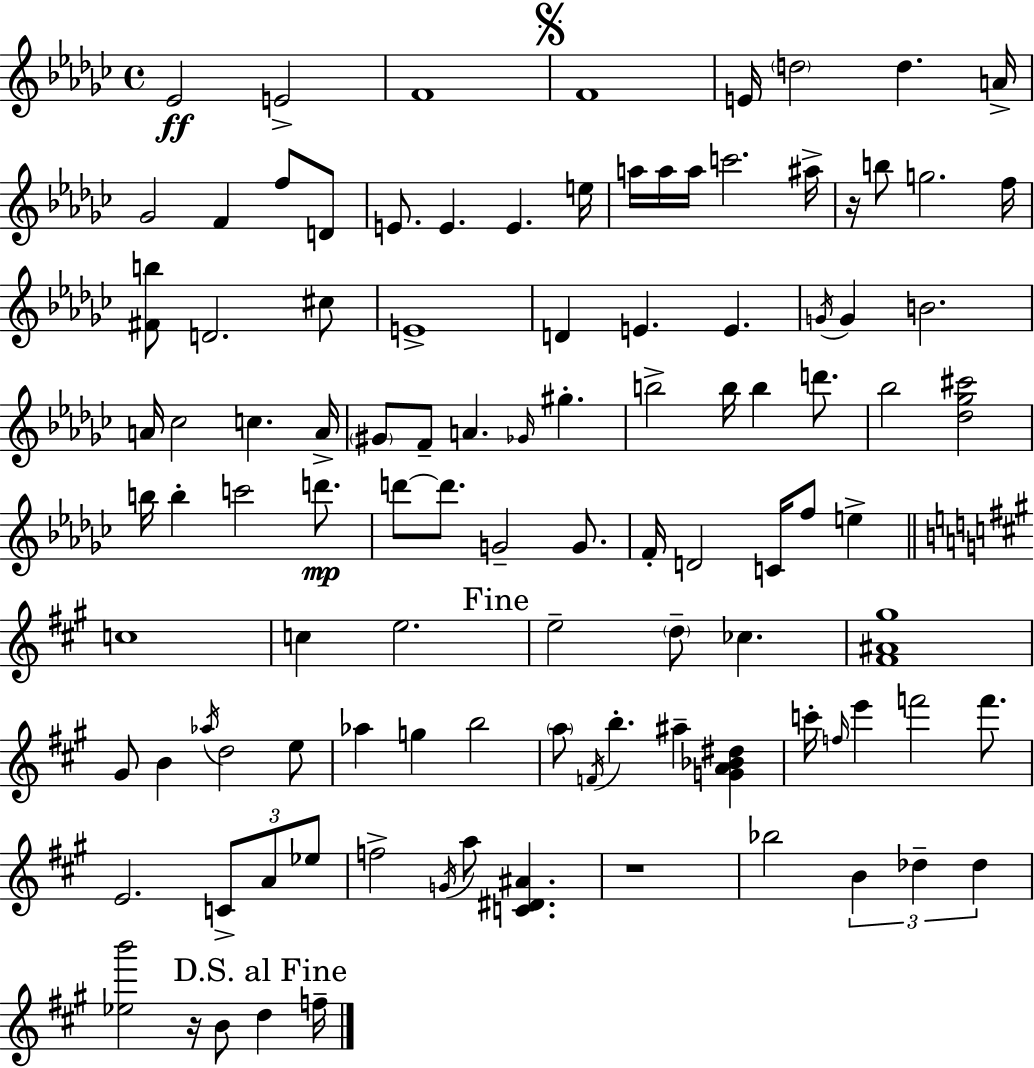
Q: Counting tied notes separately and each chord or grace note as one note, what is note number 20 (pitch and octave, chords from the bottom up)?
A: C6